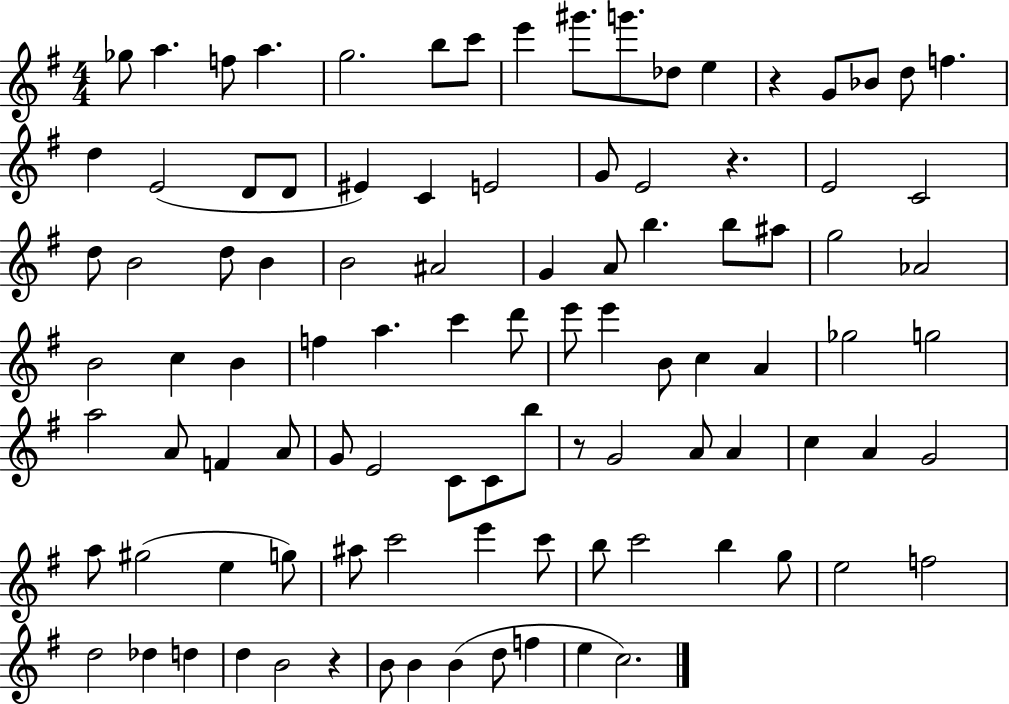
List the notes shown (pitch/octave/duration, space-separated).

Gb5/e A5/q. F5/e A5/q. G5/h. B5/e C6/e E6/q G#6/e. G6/e. Db5/e E5/q R/q G4/e Bb4/e D5/e F5/q. D5/q E4/h D4/e D4/e E#4/q C4/q E4/h G4/e E4/h R/q. E4/h C4/h D5/e B4/h D5/e B4/q B4/h A#4/h G4/q A4/e B5/q. B5/e A#5/e G5/h Ab4/h B4/h C5/q B4/q F5/q A5/q. C6/q D6/e E6/e E6/q B4/e C5/q A4/q Gb5/h G5/h A5/h A4/e F4/q A4/e G4/e E4/h C4/e C4/e B5/e R/e G4/h A4/e A4/q C5/q A4/q G4/h A5/e G#5/h E5/q G5/e A#5/e C6/h E6/q C6/e B5/e C6/h B5/q G5/e E5/h F5/h D5/h Db5/q D5/q D5/q B4/h R/q B4/e B4/q B4/q D5/e F5/q E5/q C5/h.